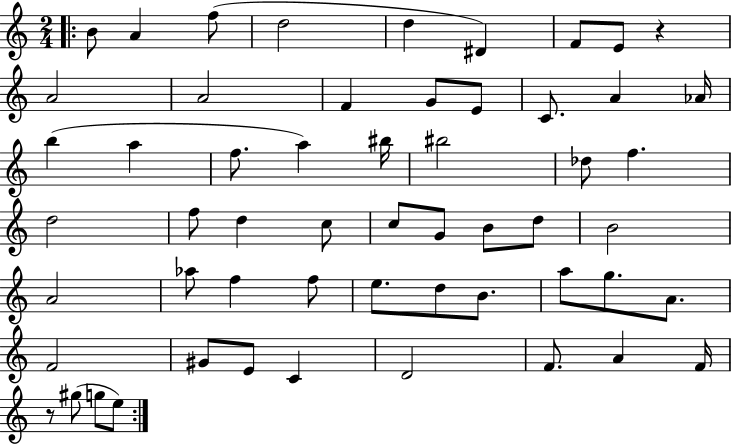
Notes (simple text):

B4/e A4/q F5/e D5/h D5/q D#4/q F4/e E4/e R/q A4/h A4/h F4/q G4/e E4/e C4/e. A4/q Ab4/s B5/q A5/q F5/e. A5/q B#5/s B#5/h Db5/e F5/q. D5/h F5/e D5/q C5/e C5/e G4/e B4/e D5/e B4/h A4/h Ab5/e F5/q F5/e E5/e. D5/e B4/e. A5/e G5/e. A4/e. F4/h G#4/e E4/e C4/q D4/h F4/e. A4/q F4/s R/e G#5/e G5/e E5/e